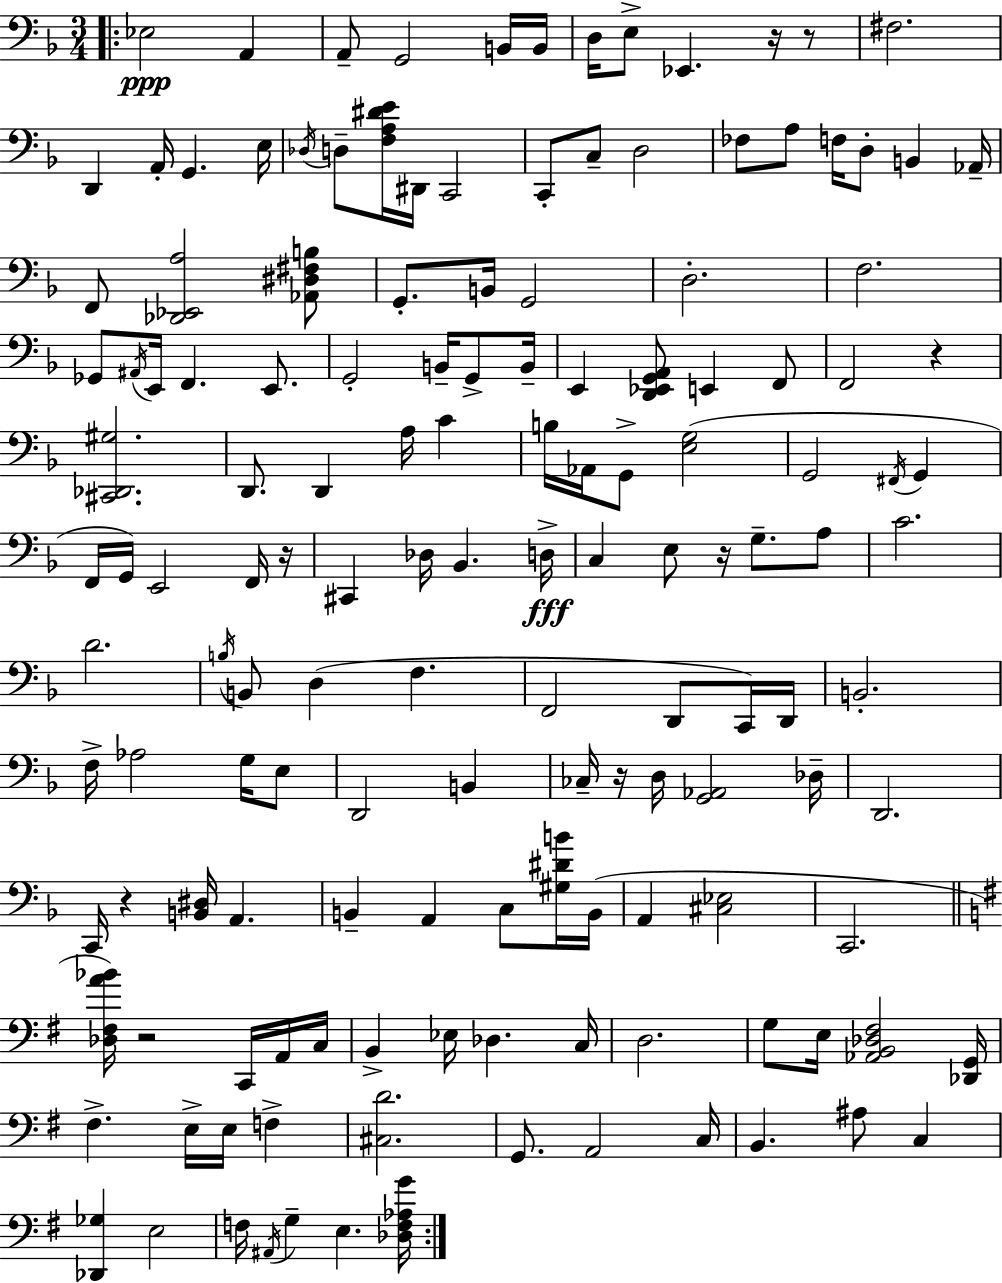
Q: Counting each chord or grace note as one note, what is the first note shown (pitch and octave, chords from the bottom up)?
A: Eb3